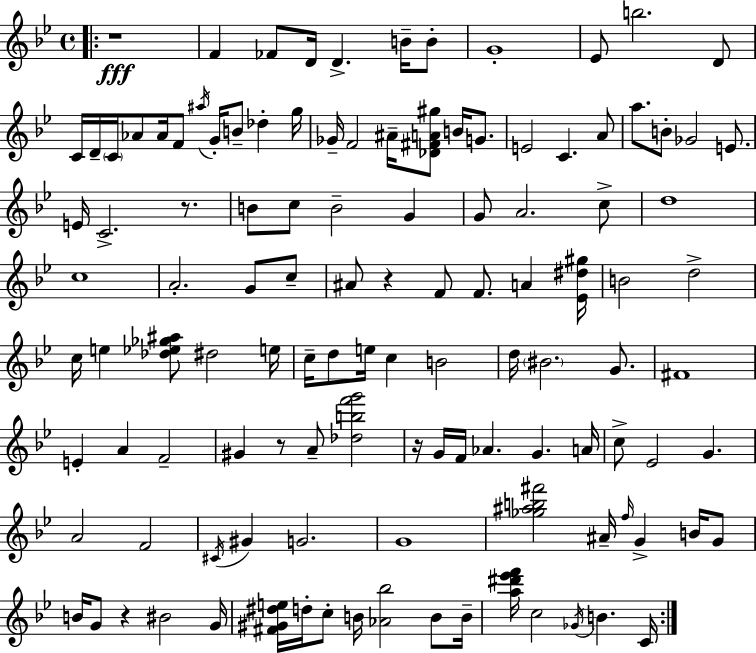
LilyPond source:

{
  \clef treble
  \time 4/4
  \defaultTimeSignature
  \key bes \major
  \repeat volta 2 { \bar ".|:" r1\fff | f'4 fes'8 d'16 d'4.-> b'16-- b'8-. | g'1-. | ees'8 b''2. d'8 | \break c'16 d'16-- \parenthesize c'16 aes'8 aes'16 f'8 \acciaccatura { ais''16 } g'16-. b'8-- des''4-. g''16 | ges'16-- f'2 ais'16-- <des' fis' a' gis''>8 b'16 g'8. | e'2 c'4. a'8 | a''8. b'8-. ges'2 e'8. | \break e'16 c'2.-> r8. | b'8 c''8 b'2-- g'4 | g'8 a'2. c''8-> | d''1 | \break c''1 | a'2.-. g'8 c''8-- | ais'8 r4 f'8 f'8. a'4 <ees' dis'' gis''>16 | b'2 d''2-> | \break c''16 e''4 <des'' ees'' ges'' ais''>8 dis''2 e''16 | c''16-- d''8 e''16 c''4 b'2 | d''16 \parenthesize bis'2. g'8. | fis'1 | \break e'4-. a'4 f'2-- | gis'4 r8 a'8-- <des'' b'' f''' g'''>2 | r16 g'16 f'16 aes'4. g'4. a'16 | c''8-> ees'2 g'4. | \break a'2 f'2 | \acciaccatura { cis'16 } gis'4 g'2. | g'1 | <ges'' ais'' b'' fis'''>2 ais'16-- \grace { f''16 } g'4-> b'16 g'8 | \break b'16 g'8 r4 bis'2 g'16 | <fis' gis' dis'' e''>16 d''16-. c''8-. b'16 <aes' bes''>2 b'8 b'16-- | <a'' dis''' ees''' f'''>16 c''2 \acciaccatura { ges'16 } b'4. c'16 | }
}